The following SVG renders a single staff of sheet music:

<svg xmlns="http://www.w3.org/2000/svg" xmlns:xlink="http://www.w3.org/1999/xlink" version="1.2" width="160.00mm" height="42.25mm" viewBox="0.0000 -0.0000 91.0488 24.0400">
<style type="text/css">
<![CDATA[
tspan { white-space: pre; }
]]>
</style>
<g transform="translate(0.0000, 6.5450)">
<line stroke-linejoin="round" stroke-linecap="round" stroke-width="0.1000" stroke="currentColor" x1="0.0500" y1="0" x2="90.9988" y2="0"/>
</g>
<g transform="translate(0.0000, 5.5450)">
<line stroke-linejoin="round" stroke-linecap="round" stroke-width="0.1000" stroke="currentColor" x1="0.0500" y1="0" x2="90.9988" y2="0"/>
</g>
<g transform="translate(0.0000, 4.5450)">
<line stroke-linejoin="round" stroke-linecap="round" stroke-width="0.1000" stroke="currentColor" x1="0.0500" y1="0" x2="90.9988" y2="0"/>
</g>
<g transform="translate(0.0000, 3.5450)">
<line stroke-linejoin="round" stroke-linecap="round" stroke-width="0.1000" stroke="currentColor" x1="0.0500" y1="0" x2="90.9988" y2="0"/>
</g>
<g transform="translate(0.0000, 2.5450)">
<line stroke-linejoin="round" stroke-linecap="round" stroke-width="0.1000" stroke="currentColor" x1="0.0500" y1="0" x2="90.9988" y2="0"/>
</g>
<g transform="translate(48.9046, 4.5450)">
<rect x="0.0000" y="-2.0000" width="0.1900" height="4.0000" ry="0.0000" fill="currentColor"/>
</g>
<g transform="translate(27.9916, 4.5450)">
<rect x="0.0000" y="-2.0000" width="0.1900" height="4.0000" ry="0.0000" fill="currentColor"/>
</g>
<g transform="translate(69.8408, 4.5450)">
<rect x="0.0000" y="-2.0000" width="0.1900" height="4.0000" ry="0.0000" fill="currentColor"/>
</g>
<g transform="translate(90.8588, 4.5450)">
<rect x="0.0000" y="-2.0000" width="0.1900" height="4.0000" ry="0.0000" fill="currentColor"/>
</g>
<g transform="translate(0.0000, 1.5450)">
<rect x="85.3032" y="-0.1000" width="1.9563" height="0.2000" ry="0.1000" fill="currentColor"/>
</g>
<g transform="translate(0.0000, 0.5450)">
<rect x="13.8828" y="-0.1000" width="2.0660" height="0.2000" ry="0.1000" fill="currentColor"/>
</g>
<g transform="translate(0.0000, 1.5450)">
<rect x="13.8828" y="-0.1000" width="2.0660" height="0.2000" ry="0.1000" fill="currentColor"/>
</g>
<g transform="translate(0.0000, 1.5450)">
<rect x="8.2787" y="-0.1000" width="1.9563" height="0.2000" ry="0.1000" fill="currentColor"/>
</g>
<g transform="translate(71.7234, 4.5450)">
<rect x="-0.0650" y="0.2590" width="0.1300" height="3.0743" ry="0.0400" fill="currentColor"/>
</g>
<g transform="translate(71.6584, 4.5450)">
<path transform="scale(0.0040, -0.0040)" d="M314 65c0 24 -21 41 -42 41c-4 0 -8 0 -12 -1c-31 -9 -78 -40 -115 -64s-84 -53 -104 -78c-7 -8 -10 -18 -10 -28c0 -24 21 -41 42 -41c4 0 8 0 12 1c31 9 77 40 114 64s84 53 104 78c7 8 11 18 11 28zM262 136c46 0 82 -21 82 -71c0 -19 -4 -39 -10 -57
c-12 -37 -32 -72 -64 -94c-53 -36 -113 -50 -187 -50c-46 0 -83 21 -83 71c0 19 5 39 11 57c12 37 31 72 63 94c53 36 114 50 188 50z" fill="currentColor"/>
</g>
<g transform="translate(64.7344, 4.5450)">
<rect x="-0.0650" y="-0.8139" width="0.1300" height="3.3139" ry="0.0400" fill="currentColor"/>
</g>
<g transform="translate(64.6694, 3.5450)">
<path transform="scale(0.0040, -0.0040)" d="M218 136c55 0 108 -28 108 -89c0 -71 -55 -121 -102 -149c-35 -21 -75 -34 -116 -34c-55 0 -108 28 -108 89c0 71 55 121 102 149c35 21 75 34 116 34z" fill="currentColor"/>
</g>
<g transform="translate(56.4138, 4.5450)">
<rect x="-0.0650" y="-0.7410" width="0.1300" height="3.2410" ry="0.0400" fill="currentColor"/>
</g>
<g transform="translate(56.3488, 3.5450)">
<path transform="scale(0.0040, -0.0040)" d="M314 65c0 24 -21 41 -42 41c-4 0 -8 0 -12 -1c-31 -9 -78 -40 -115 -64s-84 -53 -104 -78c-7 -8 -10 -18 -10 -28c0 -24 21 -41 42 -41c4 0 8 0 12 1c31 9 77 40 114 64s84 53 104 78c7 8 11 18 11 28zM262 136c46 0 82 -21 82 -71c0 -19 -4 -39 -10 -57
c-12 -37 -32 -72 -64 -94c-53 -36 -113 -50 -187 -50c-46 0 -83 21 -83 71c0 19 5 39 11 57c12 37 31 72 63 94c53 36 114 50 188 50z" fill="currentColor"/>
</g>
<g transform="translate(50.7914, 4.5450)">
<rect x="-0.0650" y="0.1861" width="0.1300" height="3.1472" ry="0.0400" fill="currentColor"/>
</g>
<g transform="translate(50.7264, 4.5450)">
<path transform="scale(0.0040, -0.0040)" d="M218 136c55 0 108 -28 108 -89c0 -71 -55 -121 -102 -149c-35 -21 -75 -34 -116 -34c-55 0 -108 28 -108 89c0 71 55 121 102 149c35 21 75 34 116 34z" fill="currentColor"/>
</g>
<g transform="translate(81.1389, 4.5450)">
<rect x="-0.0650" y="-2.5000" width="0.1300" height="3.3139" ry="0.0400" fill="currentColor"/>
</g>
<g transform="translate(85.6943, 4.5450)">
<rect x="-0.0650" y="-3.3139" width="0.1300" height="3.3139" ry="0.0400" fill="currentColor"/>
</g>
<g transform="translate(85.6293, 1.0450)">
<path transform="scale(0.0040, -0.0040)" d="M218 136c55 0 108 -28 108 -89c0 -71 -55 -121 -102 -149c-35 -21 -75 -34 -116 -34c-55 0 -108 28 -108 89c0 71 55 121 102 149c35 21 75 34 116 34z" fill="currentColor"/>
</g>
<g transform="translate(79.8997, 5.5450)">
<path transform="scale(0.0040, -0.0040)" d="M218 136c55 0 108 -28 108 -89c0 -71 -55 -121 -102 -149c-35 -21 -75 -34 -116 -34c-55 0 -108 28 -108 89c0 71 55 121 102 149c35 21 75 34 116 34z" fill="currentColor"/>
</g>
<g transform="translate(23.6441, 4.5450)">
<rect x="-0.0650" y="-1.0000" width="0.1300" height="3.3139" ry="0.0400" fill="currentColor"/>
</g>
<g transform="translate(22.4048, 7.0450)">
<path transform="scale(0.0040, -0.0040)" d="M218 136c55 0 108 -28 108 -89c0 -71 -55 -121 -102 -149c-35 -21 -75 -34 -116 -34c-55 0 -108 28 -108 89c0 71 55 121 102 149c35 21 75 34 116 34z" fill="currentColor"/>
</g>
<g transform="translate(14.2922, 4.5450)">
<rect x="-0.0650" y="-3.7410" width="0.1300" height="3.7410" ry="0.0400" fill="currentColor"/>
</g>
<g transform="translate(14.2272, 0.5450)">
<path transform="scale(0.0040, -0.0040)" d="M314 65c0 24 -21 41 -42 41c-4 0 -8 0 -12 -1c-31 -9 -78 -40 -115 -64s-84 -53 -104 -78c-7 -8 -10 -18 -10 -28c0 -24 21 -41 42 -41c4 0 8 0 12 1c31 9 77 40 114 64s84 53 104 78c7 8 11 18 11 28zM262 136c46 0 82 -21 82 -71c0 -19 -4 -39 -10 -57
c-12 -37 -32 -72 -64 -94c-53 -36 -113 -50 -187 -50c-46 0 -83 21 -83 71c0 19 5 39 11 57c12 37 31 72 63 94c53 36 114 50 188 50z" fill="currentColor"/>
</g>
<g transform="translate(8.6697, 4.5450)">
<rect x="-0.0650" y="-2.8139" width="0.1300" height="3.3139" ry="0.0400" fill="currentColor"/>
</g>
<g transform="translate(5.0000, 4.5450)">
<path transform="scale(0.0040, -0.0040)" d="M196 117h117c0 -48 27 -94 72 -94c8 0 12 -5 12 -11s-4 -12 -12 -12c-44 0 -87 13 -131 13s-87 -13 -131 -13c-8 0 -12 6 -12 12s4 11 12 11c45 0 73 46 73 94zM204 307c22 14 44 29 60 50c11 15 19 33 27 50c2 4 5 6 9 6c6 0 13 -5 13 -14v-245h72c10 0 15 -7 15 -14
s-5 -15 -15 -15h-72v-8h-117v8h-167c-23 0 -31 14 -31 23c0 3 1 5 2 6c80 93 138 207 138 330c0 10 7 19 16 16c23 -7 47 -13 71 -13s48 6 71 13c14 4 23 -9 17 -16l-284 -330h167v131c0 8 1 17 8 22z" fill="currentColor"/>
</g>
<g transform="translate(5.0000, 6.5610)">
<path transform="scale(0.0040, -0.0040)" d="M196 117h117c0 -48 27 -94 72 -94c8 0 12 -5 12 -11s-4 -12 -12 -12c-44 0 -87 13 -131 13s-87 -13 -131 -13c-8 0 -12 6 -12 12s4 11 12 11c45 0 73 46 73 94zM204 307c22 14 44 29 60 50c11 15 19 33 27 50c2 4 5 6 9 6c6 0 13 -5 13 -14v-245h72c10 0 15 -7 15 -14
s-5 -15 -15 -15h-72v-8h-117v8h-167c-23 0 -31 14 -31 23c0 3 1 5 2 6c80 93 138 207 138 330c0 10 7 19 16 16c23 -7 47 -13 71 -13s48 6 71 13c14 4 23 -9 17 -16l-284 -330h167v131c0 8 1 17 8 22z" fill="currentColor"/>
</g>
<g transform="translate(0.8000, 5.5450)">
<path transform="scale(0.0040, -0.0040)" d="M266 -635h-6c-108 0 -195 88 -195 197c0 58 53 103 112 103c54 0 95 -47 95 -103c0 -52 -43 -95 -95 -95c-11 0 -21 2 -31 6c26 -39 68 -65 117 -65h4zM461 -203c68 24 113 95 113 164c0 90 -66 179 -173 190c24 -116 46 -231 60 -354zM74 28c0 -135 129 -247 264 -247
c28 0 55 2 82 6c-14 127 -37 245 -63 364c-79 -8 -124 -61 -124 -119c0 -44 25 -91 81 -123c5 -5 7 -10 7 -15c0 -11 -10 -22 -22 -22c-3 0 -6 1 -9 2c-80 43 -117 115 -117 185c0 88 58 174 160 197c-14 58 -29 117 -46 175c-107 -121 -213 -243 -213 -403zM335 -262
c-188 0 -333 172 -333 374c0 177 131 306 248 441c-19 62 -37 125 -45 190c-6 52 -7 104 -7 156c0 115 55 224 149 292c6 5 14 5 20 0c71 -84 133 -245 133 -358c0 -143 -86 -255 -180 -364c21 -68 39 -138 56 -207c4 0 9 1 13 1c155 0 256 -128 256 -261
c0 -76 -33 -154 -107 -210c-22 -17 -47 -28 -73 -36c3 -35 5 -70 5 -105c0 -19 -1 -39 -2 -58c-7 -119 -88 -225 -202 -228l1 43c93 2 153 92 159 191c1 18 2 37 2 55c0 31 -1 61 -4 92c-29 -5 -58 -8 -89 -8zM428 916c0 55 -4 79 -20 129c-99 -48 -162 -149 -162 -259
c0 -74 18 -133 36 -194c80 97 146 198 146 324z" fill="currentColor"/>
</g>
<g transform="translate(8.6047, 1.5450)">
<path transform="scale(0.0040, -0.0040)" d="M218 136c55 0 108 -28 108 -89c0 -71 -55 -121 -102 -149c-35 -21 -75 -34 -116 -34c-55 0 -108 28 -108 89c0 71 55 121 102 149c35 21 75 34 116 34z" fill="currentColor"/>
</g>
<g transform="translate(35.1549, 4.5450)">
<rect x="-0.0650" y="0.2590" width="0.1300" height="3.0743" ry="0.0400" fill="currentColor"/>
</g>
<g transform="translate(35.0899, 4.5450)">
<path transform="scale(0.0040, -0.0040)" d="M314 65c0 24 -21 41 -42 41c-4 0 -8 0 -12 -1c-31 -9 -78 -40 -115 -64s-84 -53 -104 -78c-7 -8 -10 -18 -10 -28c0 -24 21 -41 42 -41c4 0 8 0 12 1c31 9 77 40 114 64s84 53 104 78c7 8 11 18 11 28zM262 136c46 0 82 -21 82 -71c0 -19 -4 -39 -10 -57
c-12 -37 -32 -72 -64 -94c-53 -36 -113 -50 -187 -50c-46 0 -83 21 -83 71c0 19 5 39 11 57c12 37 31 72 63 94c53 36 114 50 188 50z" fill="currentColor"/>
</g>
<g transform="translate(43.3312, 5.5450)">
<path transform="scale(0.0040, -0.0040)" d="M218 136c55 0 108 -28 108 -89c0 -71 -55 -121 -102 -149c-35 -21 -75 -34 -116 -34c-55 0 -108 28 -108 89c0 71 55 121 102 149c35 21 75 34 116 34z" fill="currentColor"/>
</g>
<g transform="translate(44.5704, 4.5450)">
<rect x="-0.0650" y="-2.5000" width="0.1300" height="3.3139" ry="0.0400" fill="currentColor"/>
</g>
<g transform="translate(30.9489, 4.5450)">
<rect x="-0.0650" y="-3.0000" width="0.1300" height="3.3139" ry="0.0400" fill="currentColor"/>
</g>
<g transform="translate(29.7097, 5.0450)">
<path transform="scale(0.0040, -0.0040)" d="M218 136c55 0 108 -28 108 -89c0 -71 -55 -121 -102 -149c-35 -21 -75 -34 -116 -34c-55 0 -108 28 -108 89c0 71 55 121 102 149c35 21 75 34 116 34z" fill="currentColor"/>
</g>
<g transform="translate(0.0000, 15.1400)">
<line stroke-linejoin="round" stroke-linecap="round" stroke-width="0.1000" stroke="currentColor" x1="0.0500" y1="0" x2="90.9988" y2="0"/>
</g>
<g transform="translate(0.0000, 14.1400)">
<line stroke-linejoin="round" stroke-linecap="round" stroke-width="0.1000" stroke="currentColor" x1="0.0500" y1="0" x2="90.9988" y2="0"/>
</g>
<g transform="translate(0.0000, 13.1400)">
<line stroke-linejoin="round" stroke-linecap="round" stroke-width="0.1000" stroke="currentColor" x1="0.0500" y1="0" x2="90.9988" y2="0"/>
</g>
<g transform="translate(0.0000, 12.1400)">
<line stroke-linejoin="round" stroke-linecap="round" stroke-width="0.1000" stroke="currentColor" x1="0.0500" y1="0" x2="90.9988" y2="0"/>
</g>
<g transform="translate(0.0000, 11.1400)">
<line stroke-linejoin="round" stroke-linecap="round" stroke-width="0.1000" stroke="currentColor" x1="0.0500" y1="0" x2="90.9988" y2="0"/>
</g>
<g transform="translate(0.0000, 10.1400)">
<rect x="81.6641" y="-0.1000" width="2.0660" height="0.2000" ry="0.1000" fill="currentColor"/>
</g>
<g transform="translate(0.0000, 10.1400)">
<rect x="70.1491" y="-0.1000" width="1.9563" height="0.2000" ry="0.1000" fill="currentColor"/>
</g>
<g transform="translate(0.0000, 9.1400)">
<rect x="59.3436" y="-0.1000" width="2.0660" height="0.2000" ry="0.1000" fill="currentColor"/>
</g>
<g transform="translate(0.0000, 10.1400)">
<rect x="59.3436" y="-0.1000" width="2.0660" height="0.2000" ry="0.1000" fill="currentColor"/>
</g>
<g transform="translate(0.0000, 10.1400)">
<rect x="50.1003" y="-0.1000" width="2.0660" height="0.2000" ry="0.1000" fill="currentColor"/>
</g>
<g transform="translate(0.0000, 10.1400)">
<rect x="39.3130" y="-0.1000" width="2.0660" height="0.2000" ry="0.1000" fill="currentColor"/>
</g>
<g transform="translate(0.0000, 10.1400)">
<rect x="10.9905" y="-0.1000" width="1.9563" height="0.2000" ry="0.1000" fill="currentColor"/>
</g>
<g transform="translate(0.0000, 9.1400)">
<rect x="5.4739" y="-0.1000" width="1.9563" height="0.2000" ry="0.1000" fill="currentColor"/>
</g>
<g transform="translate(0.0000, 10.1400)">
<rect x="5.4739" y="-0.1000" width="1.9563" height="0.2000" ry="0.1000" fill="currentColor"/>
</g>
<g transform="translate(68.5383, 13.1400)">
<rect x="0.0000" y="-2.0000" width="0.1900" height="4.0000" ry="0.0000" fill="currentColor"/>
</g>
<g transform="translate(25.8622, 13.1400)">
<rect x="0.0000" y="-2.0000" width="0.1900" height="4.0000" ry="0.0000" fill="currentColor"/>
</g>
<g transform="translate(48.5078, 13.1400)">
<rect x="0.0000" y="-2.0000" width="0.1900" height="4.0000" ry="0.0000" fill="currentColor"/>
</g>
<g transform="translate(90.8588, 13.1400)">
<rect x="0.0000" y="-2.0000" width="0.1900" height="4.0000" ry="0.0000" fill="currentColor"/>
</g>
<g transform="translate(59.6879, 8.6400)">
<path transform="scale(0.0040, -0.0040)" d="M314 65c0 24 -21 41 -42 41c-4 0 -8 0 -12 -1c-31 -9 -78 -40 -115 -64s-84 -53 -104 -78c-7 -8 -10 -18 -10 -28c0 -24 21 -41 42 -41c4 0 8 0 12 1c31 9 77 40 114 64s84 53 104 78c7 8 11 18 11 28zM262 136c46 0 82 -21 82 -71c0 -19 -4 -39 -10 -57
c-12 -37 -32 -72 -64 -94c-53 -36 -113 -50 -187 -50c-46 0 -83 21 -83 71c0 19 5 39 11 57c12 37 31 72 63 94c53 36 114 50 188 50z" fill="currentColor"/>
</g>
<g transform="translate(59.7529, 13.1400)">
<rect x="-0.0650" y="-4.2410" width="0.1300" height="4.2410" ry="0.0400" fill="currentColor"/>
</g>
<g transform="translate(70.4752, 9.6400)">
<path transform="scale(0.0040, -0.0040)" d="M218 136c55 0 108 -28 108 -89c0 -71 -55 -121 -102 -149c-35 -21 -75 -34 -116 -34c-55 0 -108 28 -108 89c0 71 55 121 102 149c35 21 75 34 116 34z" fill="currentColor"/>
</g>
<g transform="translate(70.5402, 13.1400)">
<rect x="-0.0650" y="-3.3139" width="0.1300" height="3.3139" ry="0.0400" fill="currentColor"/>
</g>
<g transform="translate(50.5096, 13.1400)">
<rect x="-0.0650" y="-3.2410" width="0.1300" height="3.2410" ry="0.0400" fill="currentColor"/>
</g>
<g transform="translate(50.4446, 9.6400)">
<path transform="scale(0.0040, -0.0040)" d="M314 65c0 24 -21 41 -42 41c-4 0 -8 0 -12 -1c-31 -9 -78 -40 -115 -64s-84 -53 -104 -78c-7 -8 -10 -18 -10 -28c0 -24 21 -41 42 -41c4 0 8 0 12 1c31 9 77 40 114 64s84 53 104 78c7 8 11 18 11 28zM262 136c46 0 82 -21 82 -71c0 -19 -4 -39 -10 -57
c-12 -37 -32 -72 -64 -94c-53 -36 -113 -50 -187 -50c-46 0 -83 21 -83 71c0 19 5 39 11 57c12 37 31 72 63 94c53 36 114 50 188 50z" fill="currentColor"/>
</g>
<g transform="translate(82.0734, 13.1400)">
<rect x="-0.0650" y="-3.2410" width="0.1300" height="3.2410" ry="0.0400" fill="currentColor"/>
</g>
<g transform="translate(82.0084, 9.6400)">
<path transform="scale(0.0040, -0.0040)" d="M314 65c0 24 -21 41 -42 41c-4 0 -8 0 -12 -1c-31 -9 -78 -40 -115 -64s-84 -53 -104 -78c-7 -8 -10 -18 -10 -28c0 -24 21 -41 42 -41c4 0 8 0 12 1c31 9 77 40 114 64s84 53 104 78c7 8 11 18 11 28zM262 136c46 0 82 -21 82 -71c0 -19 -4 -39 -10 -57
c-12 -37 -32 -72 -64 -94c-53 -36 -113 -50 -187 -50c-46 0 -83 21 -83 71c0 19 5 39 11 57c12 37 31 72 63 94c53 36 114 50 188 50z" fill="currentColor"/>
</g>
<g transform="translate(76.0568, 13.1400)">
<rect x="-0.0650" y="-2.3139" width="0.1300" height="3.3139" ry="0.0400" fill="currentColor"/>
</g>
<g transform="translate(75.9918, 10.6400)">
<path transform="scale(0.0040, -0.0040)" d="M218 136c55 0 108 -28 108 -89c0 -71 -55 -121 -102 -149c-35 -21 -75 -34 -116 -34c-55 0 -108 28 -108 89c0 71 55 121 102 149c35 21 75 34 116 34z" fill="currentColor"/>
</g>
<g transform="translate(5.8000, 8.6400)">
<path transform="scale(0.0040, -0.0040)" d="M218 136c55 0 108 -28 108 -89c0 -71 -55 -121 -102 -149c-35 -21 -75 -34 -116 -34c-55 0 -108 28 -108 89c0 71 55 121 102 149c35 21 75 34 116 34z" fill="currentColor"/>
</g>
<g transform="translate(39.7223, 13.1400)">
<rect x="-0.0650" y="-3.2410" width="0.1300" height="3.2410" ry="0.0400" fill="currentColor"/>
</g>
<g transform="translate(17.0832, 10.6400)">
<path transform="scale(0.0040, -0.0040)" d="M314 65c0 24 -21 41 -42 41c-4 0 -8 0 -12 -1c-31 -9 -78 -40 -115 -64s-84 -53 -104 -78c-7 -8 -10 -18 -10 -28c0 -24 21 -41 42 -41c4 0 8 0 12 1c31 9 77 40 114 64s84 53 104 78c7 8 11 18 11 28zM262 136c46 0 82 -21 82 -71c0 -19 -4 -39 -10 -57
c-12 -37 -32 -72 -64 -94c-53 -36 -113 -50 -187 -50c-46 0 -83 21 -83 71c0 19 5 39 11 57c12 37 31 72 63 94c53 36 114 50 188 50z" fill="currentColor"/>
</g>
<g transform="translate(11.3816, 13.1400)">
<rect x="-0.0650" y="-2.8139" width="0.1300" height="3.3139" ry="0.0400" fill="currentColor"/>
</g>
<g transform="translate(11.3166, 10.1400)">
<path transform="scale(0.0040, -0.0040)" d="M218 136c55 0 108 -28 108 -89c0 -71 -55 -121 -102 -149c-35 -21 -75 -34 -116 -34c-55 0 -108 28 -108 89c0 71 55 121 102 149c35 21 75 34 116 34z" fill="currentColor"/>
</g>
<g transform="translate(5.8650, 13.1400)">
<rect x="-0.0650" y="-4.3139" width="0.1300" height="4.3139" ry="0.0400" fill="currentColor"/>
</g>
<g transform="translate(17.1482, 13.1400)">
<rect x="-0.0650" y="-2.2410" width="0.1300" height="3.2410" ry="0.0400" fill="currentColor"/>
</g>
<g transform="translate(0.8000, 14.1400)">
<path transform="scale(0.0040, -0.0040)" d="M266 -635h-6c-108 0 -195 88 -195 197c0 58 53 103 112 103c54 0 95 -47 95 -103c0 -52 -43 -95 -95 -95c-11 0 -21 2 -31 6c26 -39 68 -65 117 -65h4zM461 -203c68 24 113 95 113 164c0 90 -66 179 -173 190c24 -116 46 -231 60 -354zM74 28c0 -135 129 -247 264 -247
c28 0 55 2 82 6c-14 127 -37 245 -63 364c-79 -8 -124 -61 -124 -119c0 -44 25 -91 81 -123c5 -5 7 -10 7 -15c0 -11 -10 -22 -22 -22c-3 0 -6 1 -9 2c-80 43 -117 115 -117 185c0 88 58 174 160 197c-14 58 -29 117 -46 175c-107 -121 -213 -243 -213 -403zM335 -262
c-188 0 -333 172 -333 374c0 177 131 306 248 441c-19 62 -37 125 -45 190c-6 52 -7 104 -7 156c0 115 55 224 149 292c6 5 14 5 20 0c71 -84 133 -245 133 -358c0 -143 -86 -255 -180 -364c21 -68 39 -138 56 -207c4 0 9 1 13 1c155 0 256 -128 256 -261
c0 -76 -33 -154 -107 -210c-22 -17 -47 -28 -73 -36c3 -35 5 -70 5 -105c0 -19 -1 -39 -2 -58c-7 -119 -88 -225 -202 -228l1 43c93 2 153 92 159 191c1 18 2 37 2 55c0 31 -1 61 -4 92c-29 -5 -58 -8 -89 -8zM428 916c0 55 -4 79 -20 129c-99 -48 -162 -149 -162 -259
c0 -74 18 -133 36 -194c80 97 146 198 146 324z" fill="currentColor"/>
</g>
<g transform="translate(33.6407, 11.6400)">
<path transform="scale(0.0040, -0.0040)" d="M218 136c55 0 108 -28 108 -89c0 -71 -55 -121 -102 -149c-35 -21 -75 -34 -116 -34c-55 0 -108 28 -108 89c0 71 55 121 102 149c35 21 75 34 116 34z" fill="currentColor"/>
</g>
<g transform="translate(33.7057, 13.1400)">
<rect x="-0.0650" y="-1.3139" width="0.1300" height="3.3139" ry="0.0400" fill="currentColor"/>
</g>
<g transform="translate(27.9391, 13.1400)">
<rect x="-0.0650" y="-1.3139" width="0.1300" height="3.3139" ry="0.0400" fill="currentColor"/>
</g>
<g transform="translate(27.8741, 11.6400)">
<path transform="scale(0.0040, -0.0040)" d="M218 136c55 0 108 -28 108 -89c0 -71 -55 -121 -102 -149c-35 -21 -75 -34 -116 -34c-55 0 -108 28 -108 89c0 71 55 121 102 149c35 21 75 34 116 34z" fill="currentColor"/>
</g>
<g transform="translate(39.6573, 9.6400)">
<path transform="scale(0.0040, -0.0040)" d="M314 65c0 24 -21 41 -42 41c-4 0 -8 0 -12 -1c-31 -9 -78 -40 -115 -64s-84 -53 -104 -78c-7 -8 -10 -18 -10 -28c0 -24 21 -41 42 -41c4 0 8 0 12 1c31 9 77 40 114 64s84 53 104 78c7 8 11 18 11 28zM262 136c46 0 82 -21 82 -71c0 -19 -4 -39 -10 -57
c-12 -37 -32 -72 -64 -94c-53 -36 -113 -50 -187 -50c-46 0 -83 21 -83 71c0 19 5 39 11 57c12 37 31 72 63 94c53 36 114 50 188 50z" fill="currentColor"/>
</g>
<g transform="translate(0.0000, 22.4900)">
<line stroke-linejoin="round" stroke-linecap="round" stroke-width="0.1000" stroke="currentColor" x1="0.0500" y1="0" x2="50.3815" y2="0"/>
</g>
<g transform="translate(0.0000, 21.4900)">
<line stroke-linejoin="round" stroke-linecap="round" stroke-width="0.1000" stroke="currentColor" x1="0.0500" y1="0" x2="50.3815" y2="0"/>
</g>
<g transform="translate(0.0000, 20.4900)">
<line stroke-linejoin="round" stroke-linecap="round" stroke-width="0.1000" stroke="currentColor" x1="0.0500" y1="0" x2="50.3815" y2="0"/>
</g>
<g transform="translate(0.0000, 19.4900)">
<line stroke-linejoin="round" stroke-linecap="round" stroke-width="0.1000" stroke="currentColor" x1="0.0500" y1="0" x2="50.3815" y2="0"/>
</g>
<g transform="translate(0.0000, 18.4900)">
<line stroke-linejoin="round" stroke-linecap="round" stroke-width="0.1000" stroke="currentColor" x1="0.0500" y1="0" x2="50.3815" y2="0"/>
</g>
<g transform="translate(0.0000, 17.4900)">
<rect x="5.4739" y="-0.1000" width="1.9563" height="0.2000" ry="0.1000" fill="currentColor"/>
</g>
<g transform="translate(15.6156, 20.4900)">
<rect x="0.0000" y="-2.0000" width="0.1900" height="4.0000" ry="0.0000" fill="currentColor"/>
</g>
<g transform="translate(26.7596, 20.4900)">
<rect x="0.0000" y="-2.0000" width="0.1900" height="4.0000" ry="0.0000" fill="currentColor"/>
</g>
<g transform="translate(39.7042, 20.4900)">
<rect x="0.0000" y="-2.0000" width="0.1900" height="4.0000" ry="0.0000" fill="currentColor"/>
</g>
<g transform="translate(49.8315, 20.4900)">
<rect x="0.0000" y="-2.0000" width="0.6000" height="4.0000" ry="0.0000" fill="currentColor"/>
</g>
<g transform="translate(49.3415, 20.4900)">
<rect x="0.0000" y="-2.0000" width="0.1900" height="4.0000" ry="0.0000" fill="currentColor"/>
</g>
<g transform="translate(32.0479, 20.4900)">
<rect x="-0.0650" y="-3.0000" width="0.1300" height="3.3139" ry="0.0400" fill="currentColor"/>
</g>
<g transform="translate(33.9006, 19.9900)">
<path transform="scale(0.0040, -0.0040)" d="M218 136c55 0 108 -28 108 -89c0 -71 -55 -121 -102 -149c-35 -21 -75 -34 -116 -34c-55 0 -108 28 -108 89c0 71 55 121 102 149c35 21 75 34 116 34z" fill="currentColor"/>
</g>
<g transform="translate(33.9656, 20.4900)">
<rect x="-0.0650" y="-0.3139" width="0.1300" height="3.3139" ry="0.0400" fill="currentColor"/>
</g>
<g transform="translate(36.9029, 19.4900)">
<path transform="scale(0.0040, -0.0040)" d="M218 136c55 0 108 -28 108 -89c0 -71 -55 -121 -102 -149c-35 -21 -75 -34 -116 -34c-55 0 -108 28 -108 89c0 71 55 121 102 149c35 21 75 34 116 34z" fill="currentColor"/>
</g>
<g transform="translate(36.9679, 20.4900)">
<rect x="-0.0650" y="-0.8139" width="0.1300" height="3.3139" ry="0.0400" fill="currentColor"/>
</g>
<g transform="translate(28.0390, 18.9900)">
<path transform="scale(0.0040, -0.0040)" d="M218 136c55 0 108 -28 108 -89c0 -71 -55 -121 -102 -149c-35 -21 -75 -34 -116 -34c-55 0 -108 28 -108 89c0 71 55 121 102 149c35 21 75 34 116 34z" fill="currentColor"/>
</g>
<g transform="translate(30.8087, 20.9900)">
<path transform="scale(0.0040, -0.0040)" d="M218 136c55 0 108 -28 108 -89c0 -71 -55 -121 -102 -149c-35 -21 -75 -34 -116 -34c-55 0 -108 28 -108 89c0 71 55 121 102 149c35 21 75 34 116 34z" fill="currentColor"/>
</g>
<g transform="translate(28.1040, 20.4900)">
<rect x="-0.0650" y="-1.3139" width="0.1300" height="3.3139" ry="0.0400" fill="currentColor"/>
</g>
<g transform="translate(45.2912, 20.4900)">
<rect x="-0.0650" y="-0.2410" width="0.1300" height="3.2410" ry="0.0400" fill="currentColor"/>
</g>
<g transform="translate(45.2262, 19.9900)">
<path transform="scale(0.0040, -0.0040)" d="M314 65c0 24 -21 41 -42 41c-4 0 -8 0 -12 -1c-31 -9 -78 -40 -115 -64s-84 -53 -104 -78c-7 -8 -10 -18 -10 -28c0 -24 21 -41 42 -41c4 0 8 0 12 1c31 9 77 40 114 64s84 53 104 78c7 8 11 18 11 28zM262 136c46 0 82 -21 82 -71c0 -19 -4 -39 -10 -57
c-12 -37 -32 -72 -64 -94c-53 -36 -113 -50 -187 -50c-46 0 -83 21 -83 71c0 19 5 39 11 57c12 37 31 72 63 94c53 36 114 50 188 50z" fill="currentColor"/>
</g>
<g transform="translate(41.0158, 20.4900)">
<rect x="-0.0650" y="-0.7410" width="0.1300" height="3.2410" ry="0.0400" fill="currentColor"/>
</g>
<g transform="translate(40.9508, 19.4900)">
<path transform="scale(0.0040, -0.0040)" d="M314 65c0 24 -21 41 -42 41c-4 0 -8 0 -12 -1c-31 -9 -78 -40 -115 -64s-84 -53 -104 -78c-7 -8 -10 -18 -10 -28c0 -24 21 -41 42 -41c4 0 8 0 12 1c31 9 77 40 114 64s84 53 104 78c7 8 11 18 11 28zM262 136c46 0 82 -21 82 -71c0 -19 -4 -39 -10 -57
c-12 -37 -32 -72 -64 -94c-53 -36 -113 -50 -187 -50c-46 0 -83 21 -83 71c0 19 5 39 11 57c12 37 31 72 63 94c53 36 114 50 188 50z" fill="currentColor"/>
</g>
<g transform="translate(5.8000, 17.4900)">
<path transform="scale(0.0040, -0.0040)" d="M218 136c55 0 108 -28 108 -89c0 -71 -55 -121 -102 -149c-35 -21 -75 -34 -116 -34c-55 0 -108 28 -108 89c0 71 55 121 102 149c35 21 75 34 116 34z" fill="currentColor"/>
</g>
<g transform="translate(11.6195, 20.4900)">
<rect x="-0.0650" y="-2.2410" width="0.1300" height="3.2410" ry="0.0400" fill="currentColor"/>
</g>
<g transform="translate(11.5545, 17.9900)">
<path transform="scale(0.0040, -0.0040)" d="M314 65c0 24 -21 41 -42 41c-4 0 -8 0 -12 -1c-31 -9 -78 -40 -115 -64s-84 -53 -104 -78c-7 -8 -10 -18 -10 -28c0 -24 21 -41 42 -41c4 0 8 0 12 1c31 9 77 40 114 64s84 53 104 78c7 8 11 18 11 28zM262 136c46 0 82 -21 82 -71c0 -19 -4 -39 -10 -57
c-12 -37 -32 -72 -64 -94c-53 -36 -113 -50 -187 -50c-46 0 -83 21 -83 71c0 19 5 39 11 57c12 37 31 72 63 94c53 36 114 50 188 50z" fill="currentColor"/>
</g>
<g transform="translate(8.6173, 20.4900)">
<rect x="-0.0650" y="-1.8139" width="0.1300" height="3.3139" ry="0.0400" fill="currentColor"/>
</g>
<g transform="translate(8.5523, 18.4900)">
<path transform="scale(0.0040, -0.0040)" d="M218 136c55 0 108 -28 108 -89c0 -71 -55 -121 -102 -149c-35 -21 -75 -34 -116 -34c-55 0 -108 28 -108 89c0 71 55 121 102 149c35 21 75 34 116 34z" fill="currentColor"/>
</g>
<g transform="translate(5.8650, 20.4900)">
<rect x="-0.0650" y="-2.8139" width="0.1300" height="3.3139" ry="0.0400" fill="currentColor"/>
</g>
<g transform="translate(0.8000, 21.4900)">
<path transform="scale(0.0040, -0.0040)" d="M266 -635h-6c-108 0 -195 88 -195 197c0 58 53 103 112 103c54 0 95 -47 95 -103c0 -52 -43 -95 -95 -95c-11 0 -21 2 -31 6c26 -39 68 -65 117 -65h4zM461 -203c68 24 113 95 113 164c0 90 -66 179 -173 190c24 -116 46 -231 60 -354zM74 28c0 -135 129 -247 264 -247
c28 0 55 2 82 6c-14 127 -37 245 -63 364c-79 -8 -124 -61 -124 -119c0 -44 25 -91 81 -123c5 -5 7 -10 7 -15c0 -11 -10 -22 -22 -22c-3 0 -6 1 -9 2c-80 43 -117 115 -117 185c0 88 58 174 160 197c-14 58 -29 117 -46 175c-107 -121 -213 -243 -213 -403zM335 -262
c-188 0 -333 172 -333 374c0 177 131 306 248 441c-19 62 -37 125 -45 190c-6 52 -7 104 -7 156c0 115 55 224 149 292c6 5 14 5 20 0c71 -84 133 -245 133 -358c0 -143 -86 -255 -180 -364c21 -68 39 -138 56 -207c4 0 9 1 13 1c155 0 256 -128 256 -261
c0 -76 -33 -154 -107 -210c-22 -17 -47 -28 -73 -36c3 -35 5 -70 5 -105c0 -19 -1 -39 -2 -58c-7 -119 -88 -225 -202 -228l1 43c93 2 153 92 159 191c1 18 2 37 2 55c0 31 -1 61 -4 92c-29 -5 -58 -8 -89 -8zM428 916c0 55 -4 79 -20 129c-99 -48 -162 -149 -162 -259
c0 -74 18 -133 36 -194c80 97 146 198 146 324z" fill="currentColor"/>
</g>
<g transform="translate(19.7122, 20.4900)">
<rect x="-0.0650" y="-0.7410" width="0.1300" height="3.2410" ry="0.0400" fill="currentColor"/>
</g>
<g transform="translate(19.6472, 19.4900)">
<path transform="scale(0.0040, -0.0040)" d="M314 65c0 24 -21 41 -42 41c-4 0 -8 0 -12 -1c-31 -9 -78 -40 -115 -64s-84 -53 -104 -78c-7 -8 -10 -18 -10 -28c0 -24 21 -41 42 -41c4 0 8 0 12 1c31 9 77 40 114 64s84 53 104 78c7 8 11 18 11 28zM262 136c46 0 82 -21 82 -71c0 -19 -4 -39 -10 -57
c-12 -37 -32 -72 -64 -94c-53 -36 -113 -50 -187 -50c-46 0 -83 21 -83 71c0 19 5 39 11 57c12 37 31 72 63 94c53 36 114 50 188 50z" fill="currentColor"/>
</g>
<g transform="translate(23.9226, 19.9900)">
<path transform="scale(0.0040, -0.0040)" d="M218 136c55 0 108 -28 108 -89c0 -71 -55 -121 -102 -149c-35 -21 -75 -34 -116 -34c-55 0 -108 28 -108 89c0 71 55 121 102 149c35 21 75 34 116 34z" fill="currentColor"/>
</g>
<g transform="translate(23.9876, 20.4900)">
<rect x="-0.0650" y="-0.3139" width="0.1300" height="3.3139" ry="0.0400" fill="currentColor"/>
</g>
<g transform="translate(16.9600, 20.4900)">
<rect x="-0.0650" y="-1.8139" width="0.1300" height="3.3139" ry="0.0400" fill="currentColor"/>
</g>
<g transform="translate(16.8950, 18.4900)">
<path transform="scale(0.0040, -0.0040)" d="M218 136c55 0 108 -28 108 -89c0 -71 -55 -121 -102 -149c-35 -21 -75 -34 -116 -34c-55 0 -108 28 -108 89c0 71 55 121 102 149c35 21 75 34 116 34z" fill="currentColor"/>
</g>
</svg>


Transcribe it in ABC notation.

X:1
T:
M:4/4
L:1/8
K:C
a2 c'4 D2 | A2 B4 G2 | B2 d4 d2 | B4 G2 b2 |
d'2 a2 g4 | e2 e2 b4 | b4 d'4 | b2 g2 b4 |
a2 f2 g4 | f2 d4 c2 | e2 A2 c2 d2 | d4 c4 |]